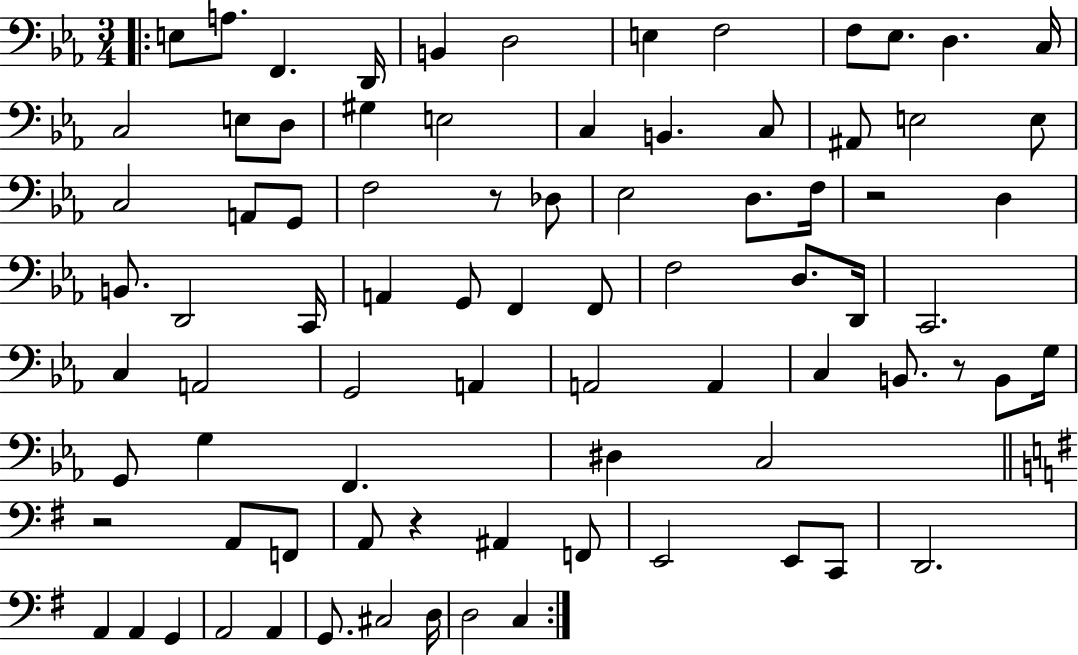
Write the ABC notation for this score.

X:1
T:
M:3/4
L:1/8
K:Eb clef=bass
|: =E, =A,3/2 F,,3 D,,/2 | =B,,2 D,4 | =E,2 F,4 | F, E,3/2 D,3 C,/2 |
C,4 =E, D, | ^G,2 =E,4 | C,2 =B,,3 C, | ^A,, =E,4 =E, |
C,4 =A,, G,, | F,4 z _D, | E,4 D,3/2 F,/2 | z4 D,2 |
=B,,3/2 D,,4 C,,/2 | =A,,2 G,, F,,2 F,, | F,4 D,3/2 D,,/2 | C,,6 |
C,2 =A,,4 | G,,4 =A,,2 | =A,,4 =A,,2 | C,2 =B,,3/2 z =B,, G,/2 |
G,, G,2 F,,3 | ^D,2 C,4 ||
K:G clef=bass
z4 A,, =F,, | A,, z2 ^A,,2 =F,, | E,,4 E,, C,, | D,,6 |
A,,2 A,,2 G,,2 | A,,4 A,,2 | G,,3/2 ^C,4 D,/2 | D,4 C,2 :|